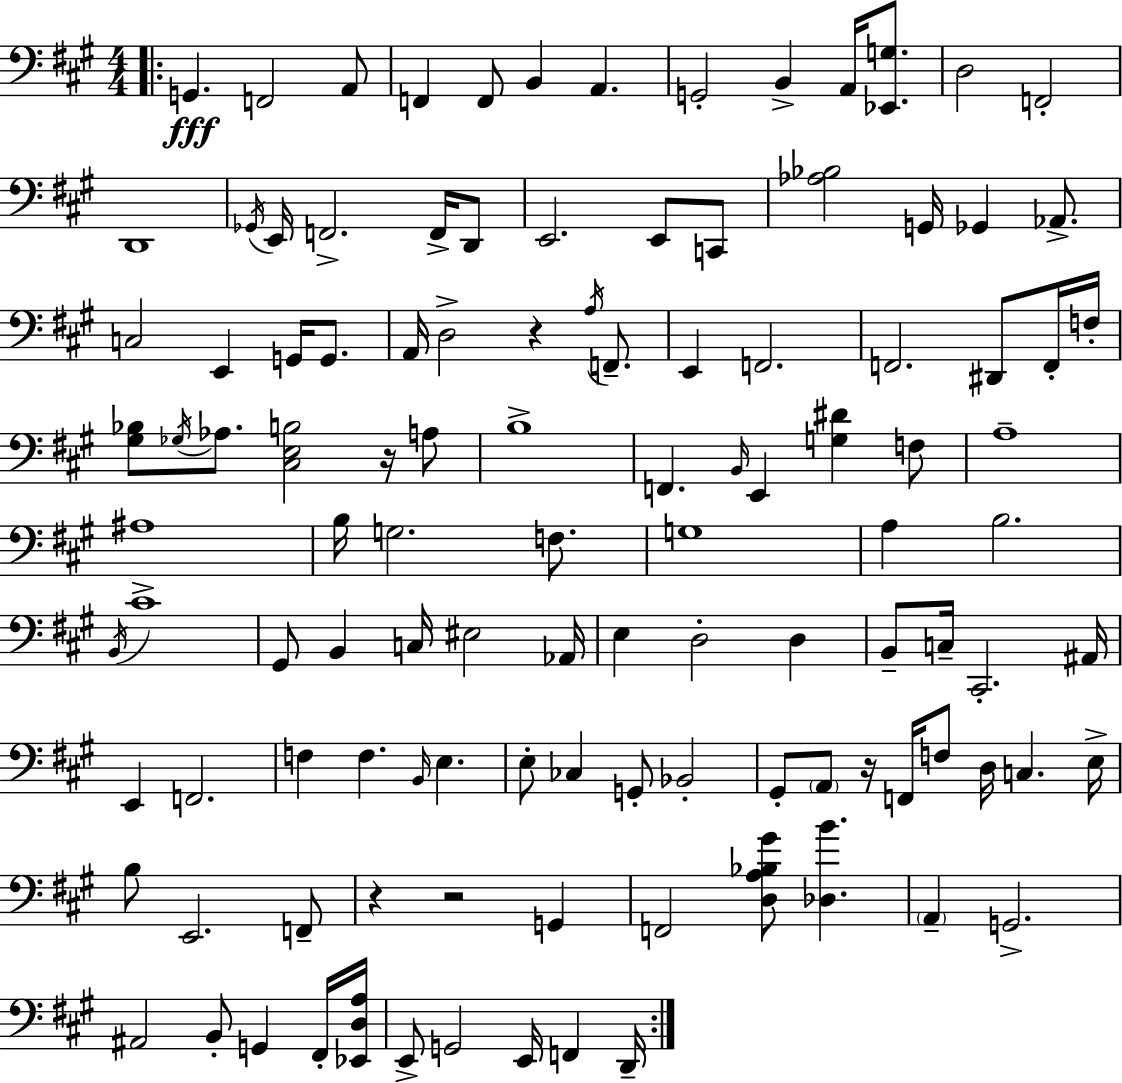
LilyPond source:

{
  \clef bass
  \numericTimeSignature
  \time 4/4
  \key a \major
  \repeat volta 2 { \bar ".|:" g,4.\fff f,2 a,8 | f,4 f,8 b,4 a,4. | g,2-. b,4-> a,16 <ees, g>8. | d2 f,2-. | \break d,1 | \acciaccatura { ges,16 } e,16 f,2.-> f,16-> d,8 | e,2. e,8 c,8 | <aes bes>2 g,16 ges,4 aes,8.-> | \break c2 e,4 g,16 g,8. | a,16 d2-> r4 \acciaccatura { a16 } f,8.-- | e,4 f,2. | f,2. dis,8 f,16-. f16-. | \break <gis bes>8 \acciaccatura { ges16 } aes8. <cis e b>2 r16 a8 | b1-> | f,4. \grace { b,16 } e,4 <g dis'>4 f8 | a1-- | \break ais1 | b16 g2. f8. | g1 | a4 b2. | \break \acciaccatura { b,16 } cis'1-> | gis,8 b,4 c16 eis2 aes,16 | e4 d2-. d4 | b,8-- c16-- cis,2.-. ais,16 | \break e,4 f,2. | f4 f4. \grace { b,16 } e4. | e8-. ces4 g,8-. bes,2-. | gis,8-. \parenthesize a,8 r16 f,16 f8 d16 c4. e16-> | \break b8 e,2. f,8-- | r4 r2 g,4 | f,2 <d a bes gis'>8 <des b'>4. | \parenthesize a,4-- g,2.-> | \break ais,2 b,8-. g,4 fis,16-. <ees, d a>16 | e,8-> g,2 e,16 f,4 d,16-- | }
}